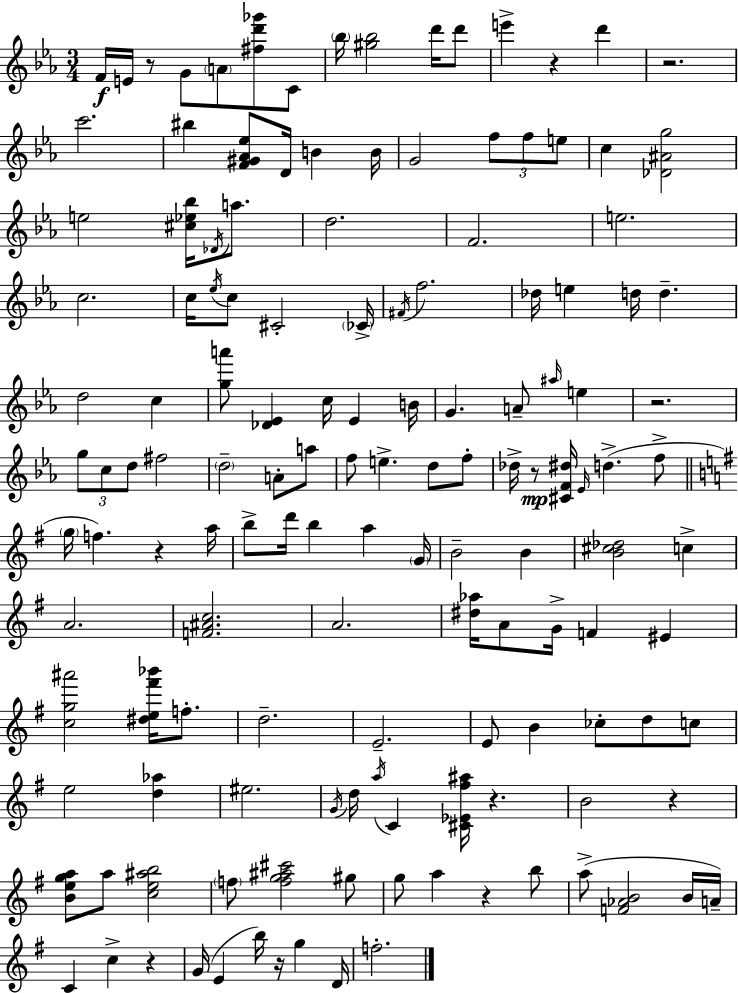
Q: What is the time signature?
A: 3/4